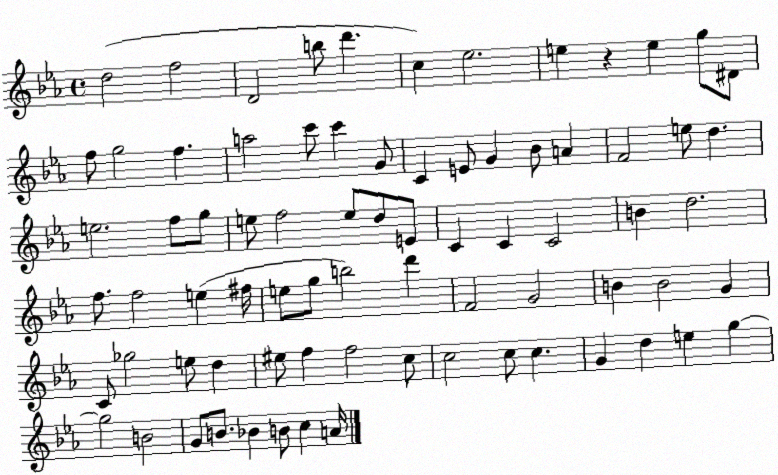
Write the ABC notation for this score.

X:1
T:
M:C
L:1/8
K:Eb
(d4 f4 | D4 =b d'3 | c2) e6 | =e2 z2 =e2 g ^D |
f g4 f3 | =a4 c' c'2 G | C2 =E G2 B =A2 | F4 =e d3 |
=e6 f g | =e f4 =e d =E | C2 C2 C4 | =B2 d6 |
f3/2 f4 (=e2 ^f/2 | =e g =b4) d'2 | F4 G4 | =B2 =B4 G2 |
C _g4 =e d2 | ^e f2 f4 c | c4 c c3 | G2 d2 =e2 g2- |
g4 =B4 | G =B3/2 _B2 =B c2 =A/2 |]